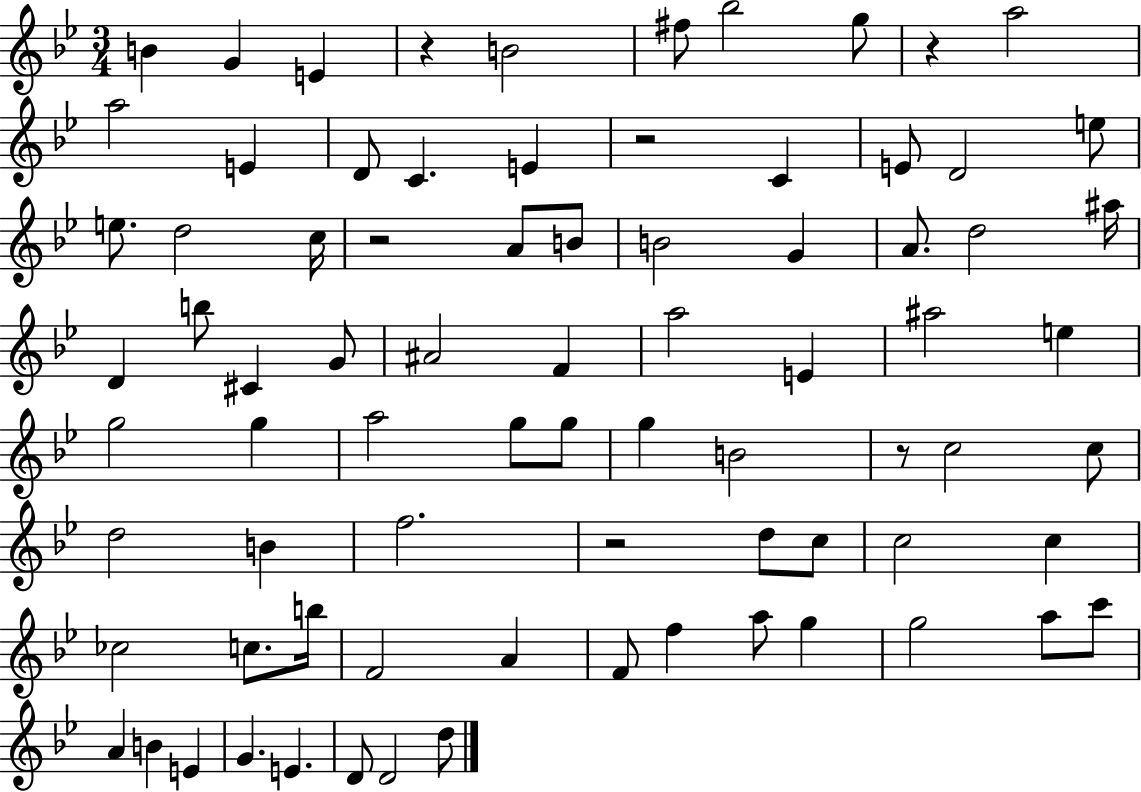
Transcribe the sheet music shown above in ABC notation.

X:1
T:
M:3/4
L:1/8
K:Bb
=B2 G2 =E2 | z2 =B4 | ^f b4 g | z2 a4 |
a4 =E2 | D C3 =E2 | z4 C2 | =E D4 =e |
=e3/2 d4 c/2 | z4 A =B | =B4 G2 | A3/2 d4 ^a/2 |
D2 =b ^C2 G | ^A4 F2 | a4 =E2 | ^a4 =e2 |
g4 g2 | a4 g g | g2 =B4 | z c4 c |
d4 =B2 | f6 | z4 d c | c4 c2 |
_c4 =c3/2 =b/2 | F4 A2 | F f2 a g2 | g4 a c' |
A2 =B2 =E2 | G3 =E3 | D D4 d |]